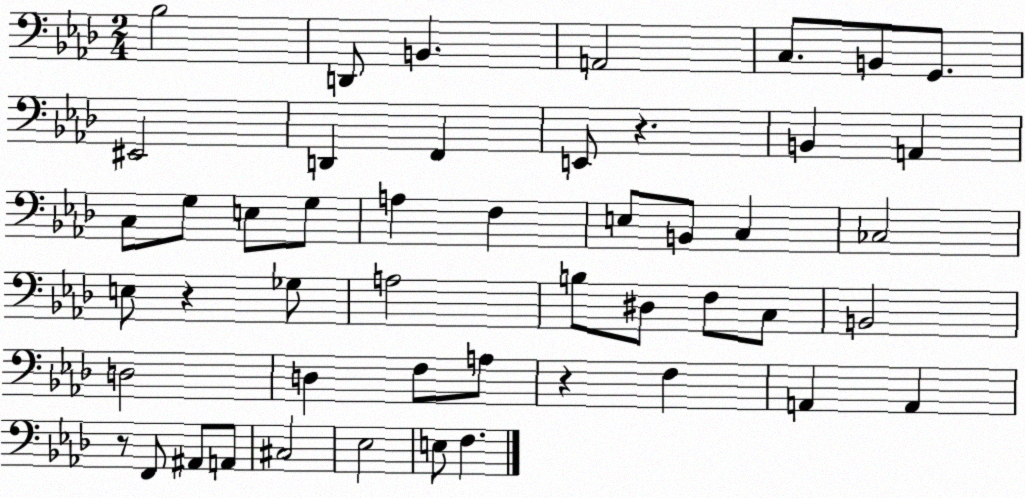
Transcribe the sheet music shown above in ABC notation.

X:1
T:
M:2/4
L:1/8
K:Ab clef=bass
B,4 | =D,, =B,,3 | =A,,4 | C,3/2 =B,, G,,3/2 |
^E,,4 | =D,,2 F,,2 | =E,, z3 | =B,,2 =A,,2 |
C, G, =E, G, | =A,2 F,2 | =E, =B,, C,2 | _C,4 |
=E, z2 _G, | =A,4 | =B, ^D, F, C, | =B,,4 |
=D,4 | =D,2 F, =A, | z2 F,2 | =A,,2 =A,,2 |
z F,, ^A,, =A,, | ^C,4 | E,4 | =E, F,3 |]